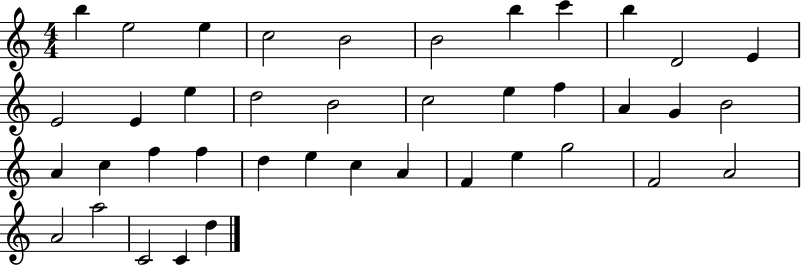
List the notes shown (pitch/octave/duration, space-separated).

B5/q E5/h E5/q C5/h B4/h B4/h B5/q C6/q B5/q D4/h E4/q E4/h E4/q E5/q D5/h B4/h C5/h E5/q F5/q A4/q G4/q B4/h A4/q C5/q F5/q F5/q D5/q E5/q C5/q A4/q F4/q E5/q G5/h F4/h A4/h A4/h A5/h C4/h C4/q D5/q